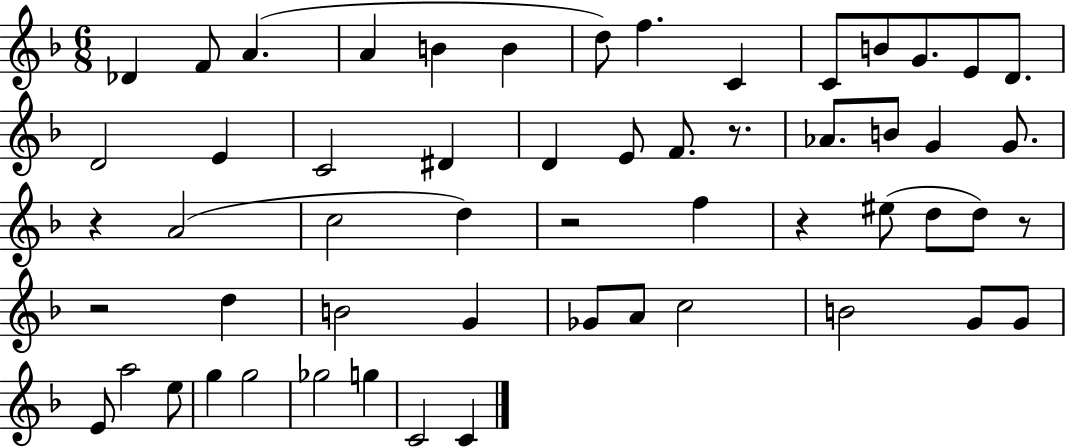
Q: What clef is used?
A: treble